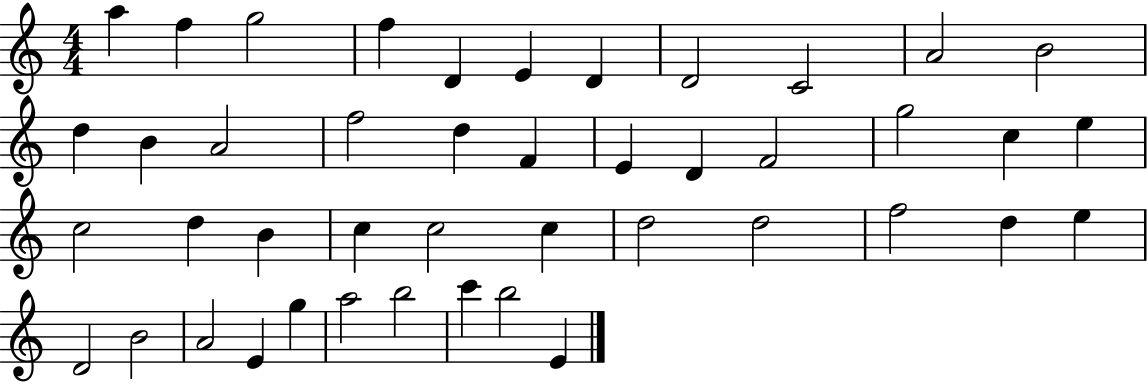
A5/q F5/q G5/h F5/q D4/q E4/q D4/q D4/h C4/h A4/h B4/h D5/q B4/q A4/h F5/h D5/q F4/q E4/q D4/q F4/h G5/h C5/q E5/q C5/h D5/q B4/q C5/q C5/h C5/q D5/h D5/h F5/h D5/q E5/q D4/h B4/h A4/h E4/q G5/q A5/h B5/h C6/q B5/h E4/q